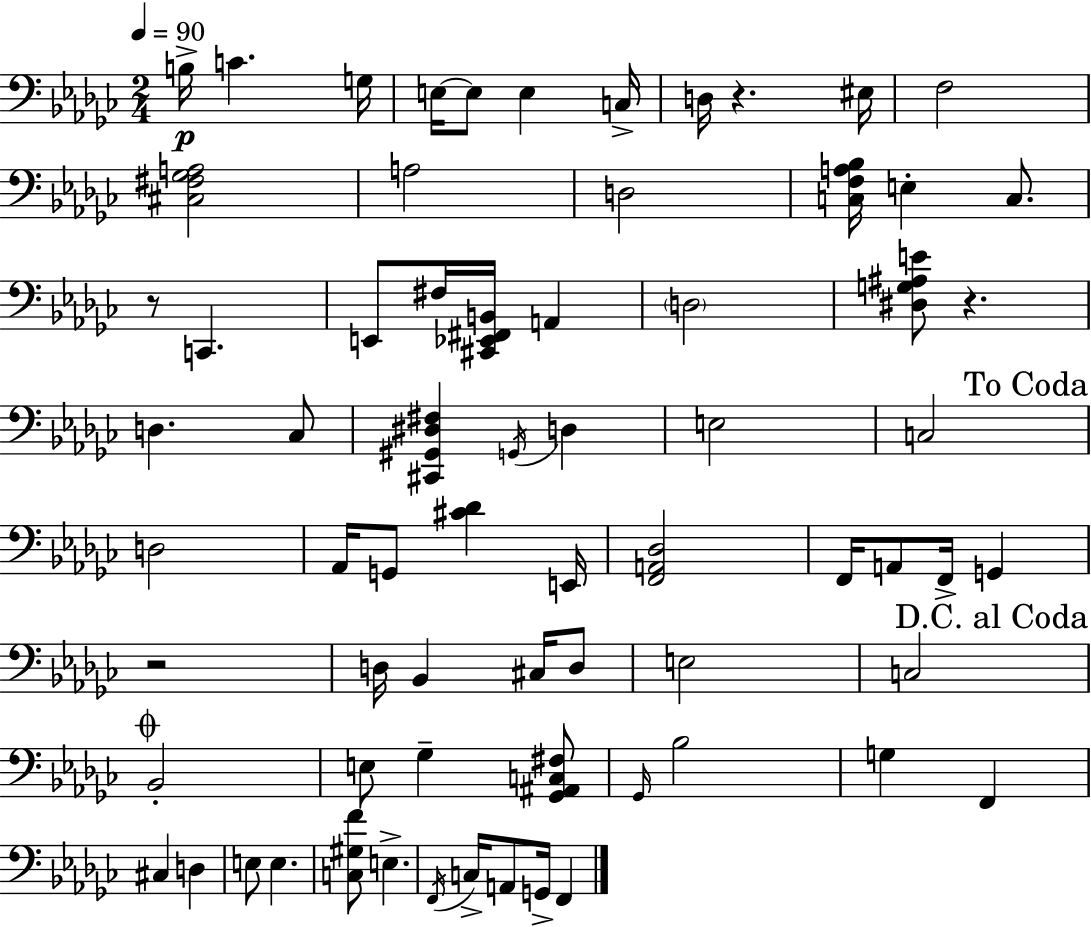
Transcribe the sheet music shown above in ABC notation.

X:1
T:
M:2/4
L:1/8
Q:1/4=90
K:Ebm clef=bass
!p!!accent!=B,/2 =C3 =G,/2 | =E,/2- =E, =E,2 !accent!=C,/2 | =D,/2 z3 ^E,/2 | F,4 |
[^C,^F,G,=A,]4 | =A,4 | =D,4 | [=C,F,=A,B,]/2 .=E,2 =C,3/2 |
z =C,,3 | =E,, ^F,/2 [^C,,_E,,^F,,=B,,]/2 =A,,2 | =D,4 | [^D,=G,^A,=E] z3 |
=D,3 C, | [^C,,^G,,^D,^F,]2 {/=G,,/2} =D,2 | =E,4 | =C,4 "^To Coda"|
=D,4 | A,,/2 =G,, [^CD]2 =E,,/2 | [F,,=A,,D,]4 | F,,/2 =A,, !accent!F,,/2 =G,,2 |
z4 | =D,/2 B,,2 ^C,/2 =D, | =E,4 | =C,4 "^D.C. al Coda"|
!coda!.B,,4 | =E, !tenuto!G,2 [G,,^A,,=C,^F,] | {G,,/2} B,4 | =G,2 F,,2 |
^C,2 =D,2 | =E, =E,3 | [=C,^G,F] !accent!=E,3 | {/F,,/2} !accent!=C,/2 =A,, !accent!=G,,/2 F,,2 |]